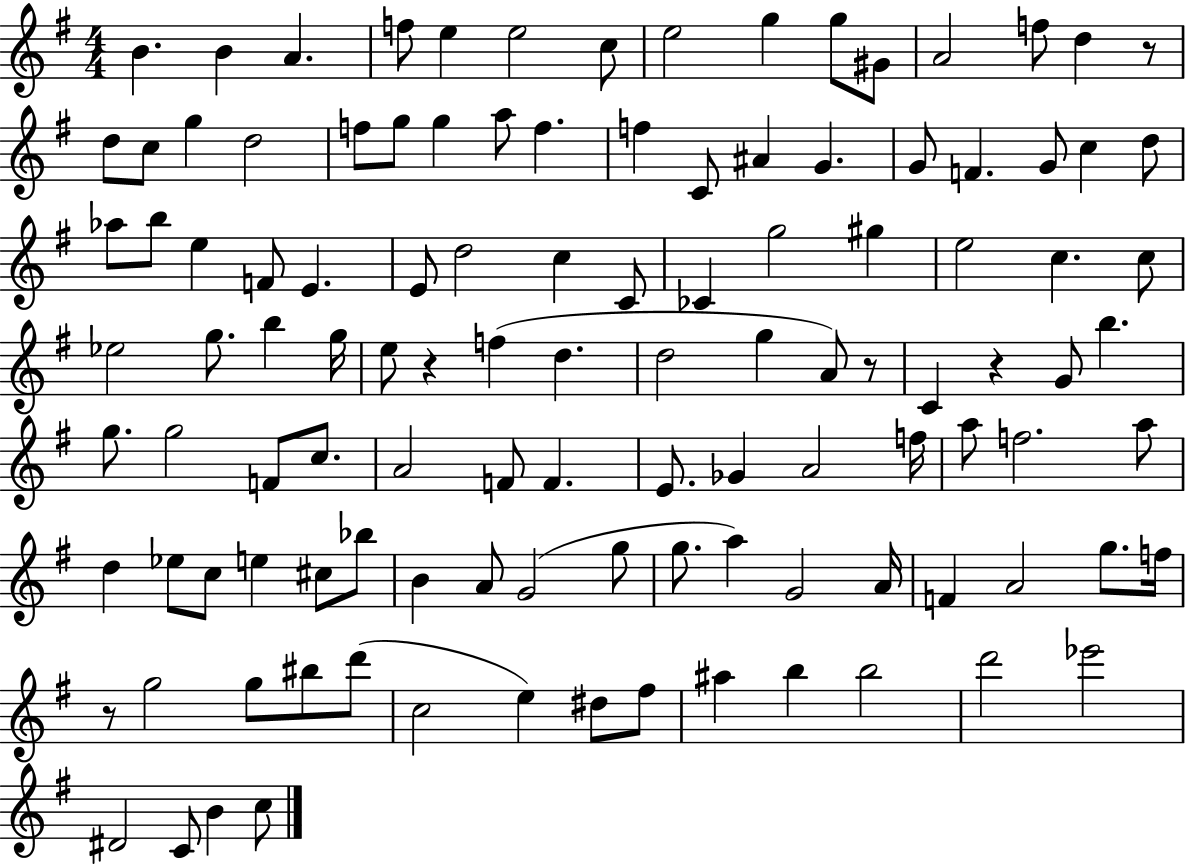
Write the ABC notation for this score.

X:1
T:
M:4/4
L:1/8
K:G
B3 B2 A3 | =f e2 e4 c | e4 g2 g ^G | A4 =f d2 z |
d c g2 d4 | =f g g2 a =f3 | =f2 C ^A2 G3 | G =F3 G c2 d |
_a b e2 =F E3 | E d4 c2 C | _C2 g4 ^g2 | e4 c3 c |
_e4 g3/2 b2 g/2 | e z2 (=f2 d3 | d4 g2 A) z | C2 z2 G b3 |
g3/2 g4 =F c3/2 | A4 =F =F3 | E3/2 _G2 A4 =f/2 | a =f6 a |
d2 _e c =e2 ^c _b | B2 A (G4 g | g3/2 a2) G4 A/2 | =F2 A4 g3/2 =f/2 |
z g4 g ^b (d' | c4 e2) ^d f | ^a2 b2 b4 | d'4 _e'4 |
^D4 C B2 c |]